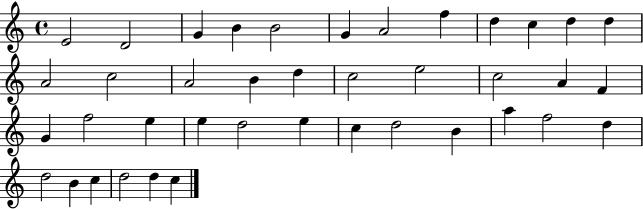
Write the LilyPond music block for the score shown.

{
  \clef treble
  \time 4/4
  \defaultTimeSignature
  \key c \major
  e'2 d'2 | g'4 b'4 b'2 | g'4 a'2 f''4 | d''4 c''4 d''4 d''4 | \break a'2 c''2 | a'2 b'4 d''4 | c''2 e''2 | c''2 a'4 f'4 | \break g'4 f''2 e''4 | e''4 d''2 e''4 | c''4 d''2 b'4 | a''4 f''2 d''4 | \break d''2 b'4 c''4 | d''2 d''4 c''4 | \bar "|."
}